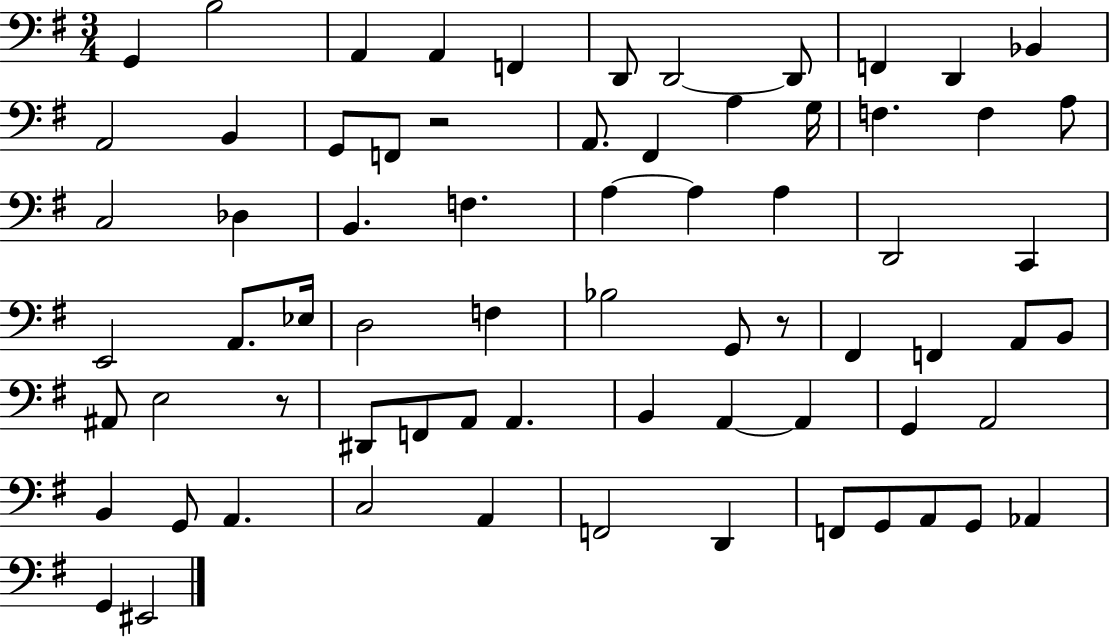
G2/q B3/h A2/q A2/q F2/q D2/e D2/h D2/e F2/q D2/q Bb2/q A2/h B2/q G2/e F2/e R/h A2/e. F#2/q A3/q G3/s F3/q. F3/q A3/e C3/h Db3/q B2/q. F3/q. A3/q A3/q A3/q D2/h C2/q E2/h A2/e. Eb3/s D3/h F3/q Bb3/h G2/e R/e F#2/q F2/q A2/e B2/e A#2/e E3/h R/e D#2/e F2/e A2/e A2/q. B2/q A2/q A2/q G2/q A2/h B2/q G2/e A2/q. C3/h A2/q F2/h D2/q F2/e G2/e A2/e G2/e Ab2/q G2/q E#2/h